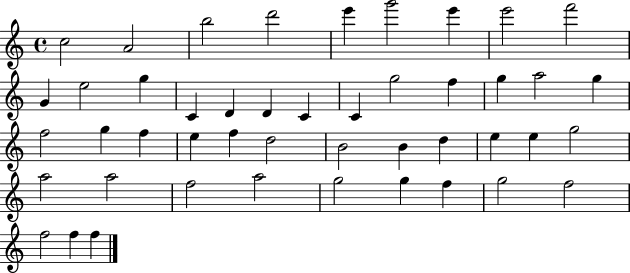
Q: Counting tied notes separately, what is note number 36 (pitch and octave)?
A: A5